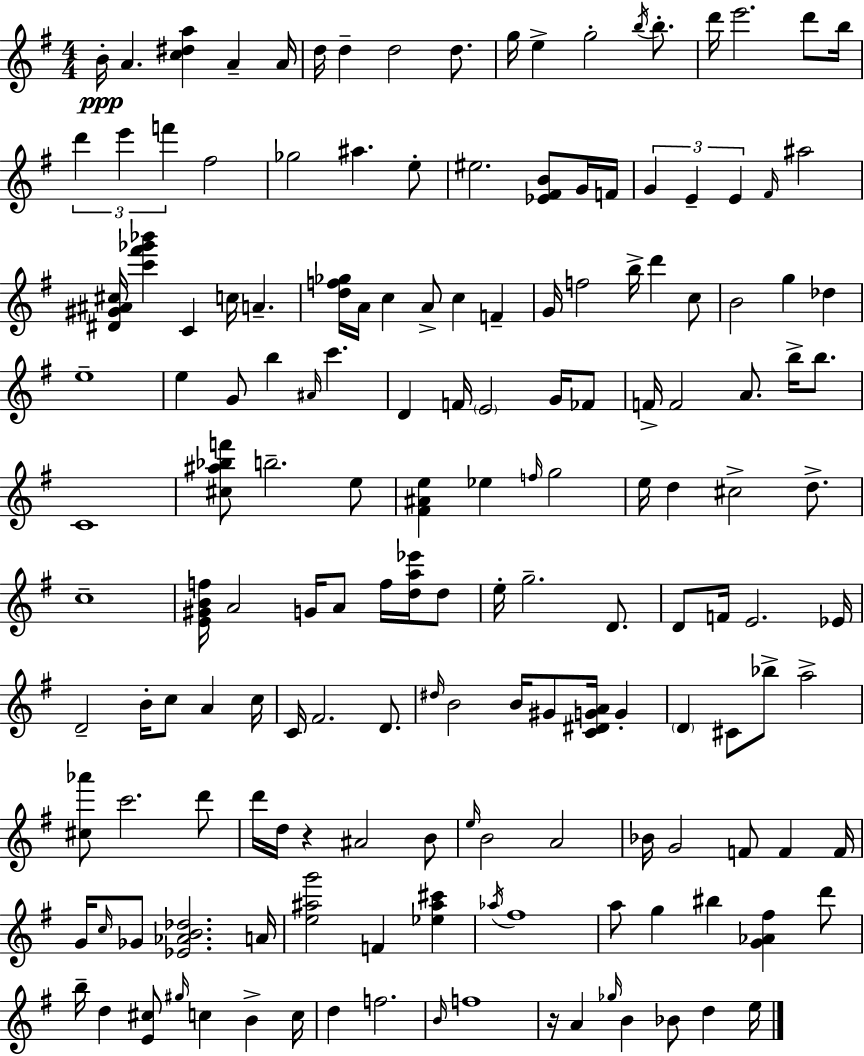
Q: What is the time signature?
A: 4/4